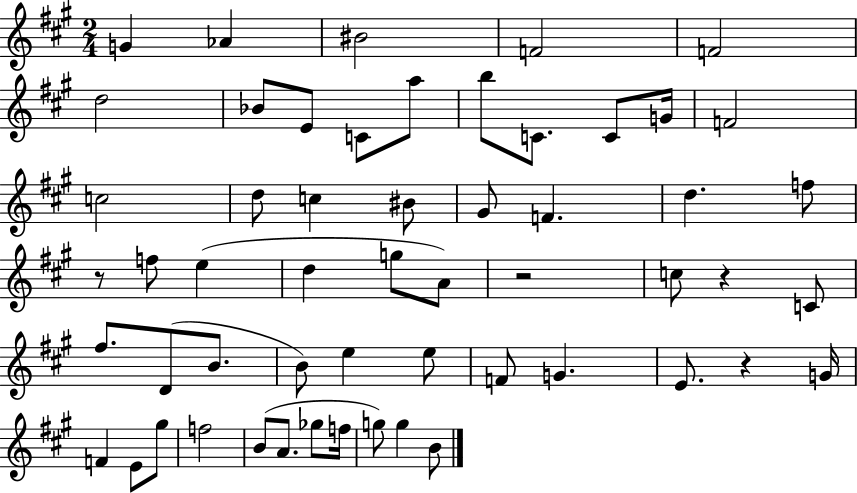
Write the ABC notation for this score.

X:1
T:
M:2/4
L:1/8
K:A
=G2 _A2 | ^B4 | =F4 | =F4 |
d4 | _B E =C a | b =C3/2 =C =G/2 | =F4 |
=c4 | d =c2 ^B | G =F3 | d3 =f |
z =f (e2 | d2 =g A) | z4 | =c z2 =C |
f3/2 (D B3/2 | B) e2 e | =F =G3 | E3/2 z2 =G/2 |
=F2 E g | =f4 | (B A3/2 _g =f/2 | =g) =g2 B |]